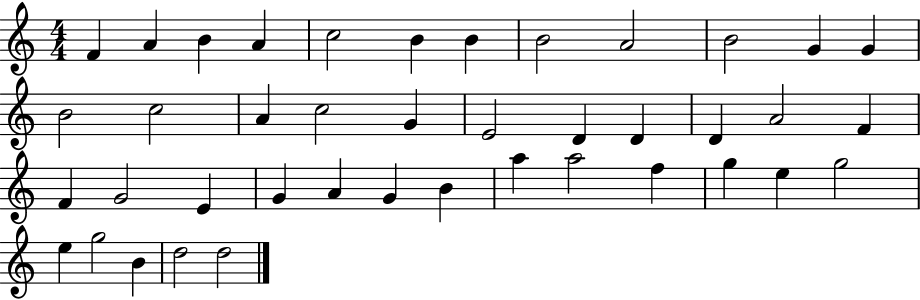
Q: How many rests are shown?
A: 0